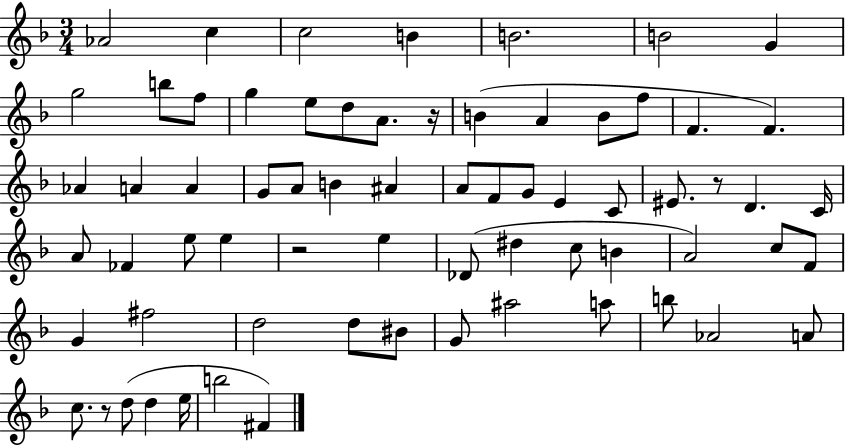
{
  \clef treble
  \numericTimeSignature
  \time 3/4
  \key f \major
  aes'2 c''4 | c''2 b'4 | b'2. | b'2 g'4 | \break g''2 b''8 f''8 | g''4 e''8 d''8 a'8. r16 | b'4( a'4 b'8 f''8 | f'4. f'4.) | \break aes'4 a'4 a'4 | g'8 a'8 b'4 ais'4 | a'8 f'8 g'8 e'4 c'8 | eis'8. r8 d'4. c'16 | \break a'8 fes'4 e''8 e''4 | r2 e''4 | des'8( dis''4 c''8 b'4 | a'2) c''8 f'8 | \break g'4 fis''2 | d''2 d''8 bis'8 | g'8 ais''2 a''8 | b''8 aes'2 a'8 | \break c''8. r8 d''8( d''4 e''16 | b''2 fis'4) | \bar "|."
}